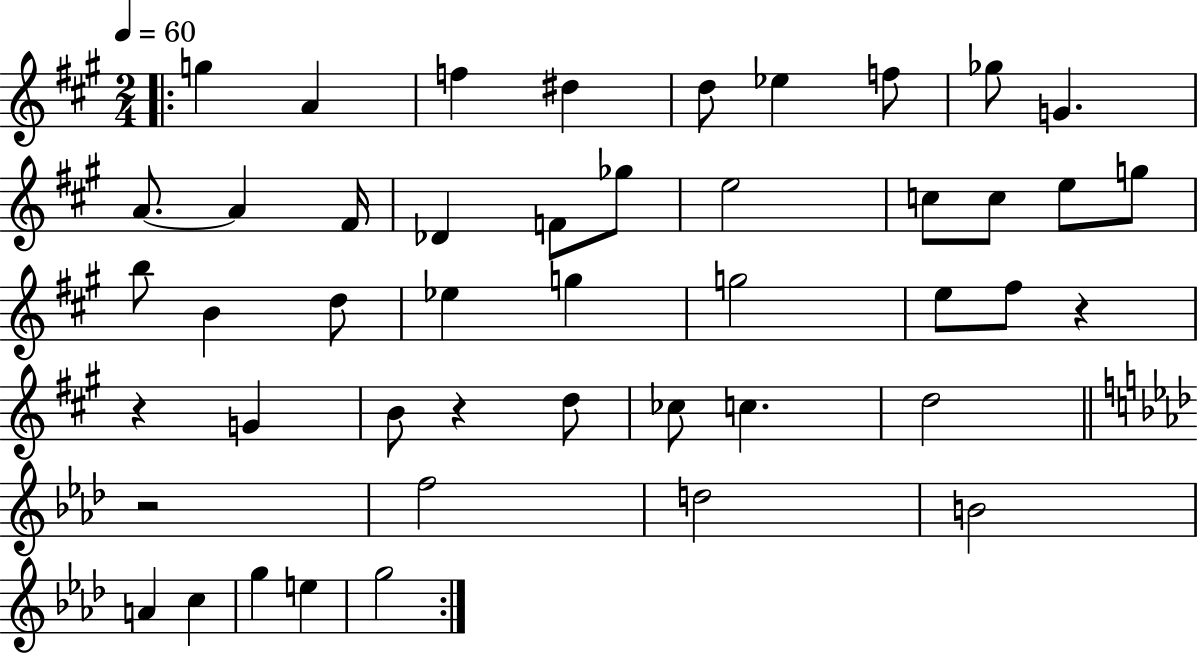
G5/q A4/q F5/q D#5/q D5/e Eb5/q F5/e Gb5/e G4/q. A4/e. A4/q F#4/s Db4/q F4/e Gb5/e E5/h C5/e C5/e E5/e G5/e B5/e B4/q D5/e Eb5/q G5/q G5/h E5/e F#5/e R/q R/q G4/q B4/e R/q D5/e Cb5/e C5/q. D5/h R/h F5/h D5/h B4/h A4/q C5/q G5/q E5/q G5/h